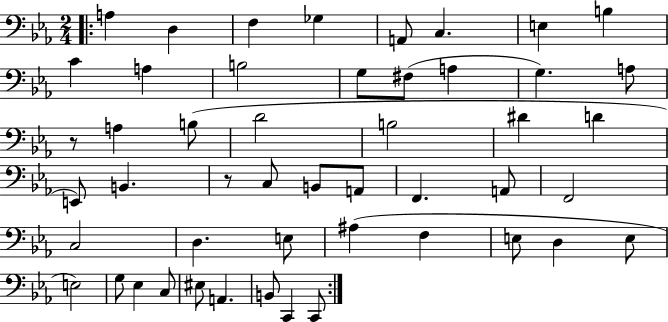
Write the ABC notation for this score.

X:1
T:
M:2/4
L:1/8
K:Eb clef=bass
|: =A,2 D,2 | F,2 _G,2 | =A,, C,3 | =E,2 =B,2 |
C2 =A,2 | =B,4 | G, (^F, =A,2 | G,3) =A, |
z =A,2 (=B, | D4 | =B,4 | ^D2 =D2 |
=E,,) =B,,3 | z C, =B,, =A,, | F,,3 =A,, | F,,4 |
C,4 | D,3 =E, | (^A,2 F,2 | =E, D,2 =E, |
=E,4) | G, E,2 C, | ^E, =A,,3 | =B,, C,,2 C,, :|